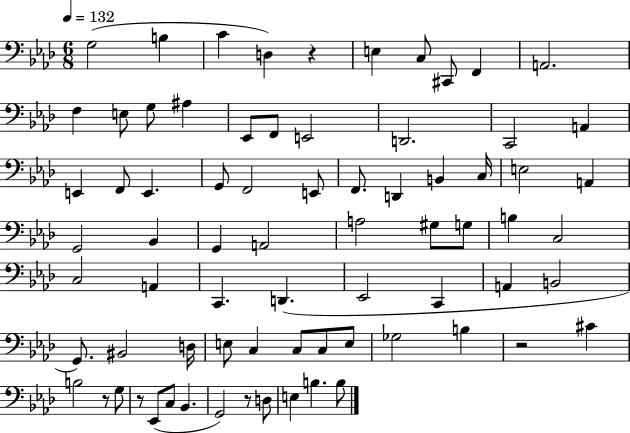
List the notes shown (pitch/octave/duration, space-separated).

G3/h B3/q C4/q D3/q R/q E3/q C3/e C#2/e F2/q A2/h. F3/q E3/e G3/e A#3/q Eb2/e F2/e E2/h D2/h. C2/h A2/q E2/q F2/e E2/q. G2/e F2/h E2/e F2/e. D2/q B2/q C3/s E3/h A2/q G2/h Bb2/q G2/q A2/h A3/h G#3/e G3/e B3/q C3/h C3/h A2/q C2/q. D2/q. Eb2/h C2/q A2/q B2/h G2/e. B#2/h D3/s E3/e C3/q C3/e C3/e E3/e Gb3/h B3/q R/h C#4/q B3/h R/e G3/e R/e Eb2/e C3/e Bb2/q. G2/h R/e D3/e E3/q B3/q. B3/e